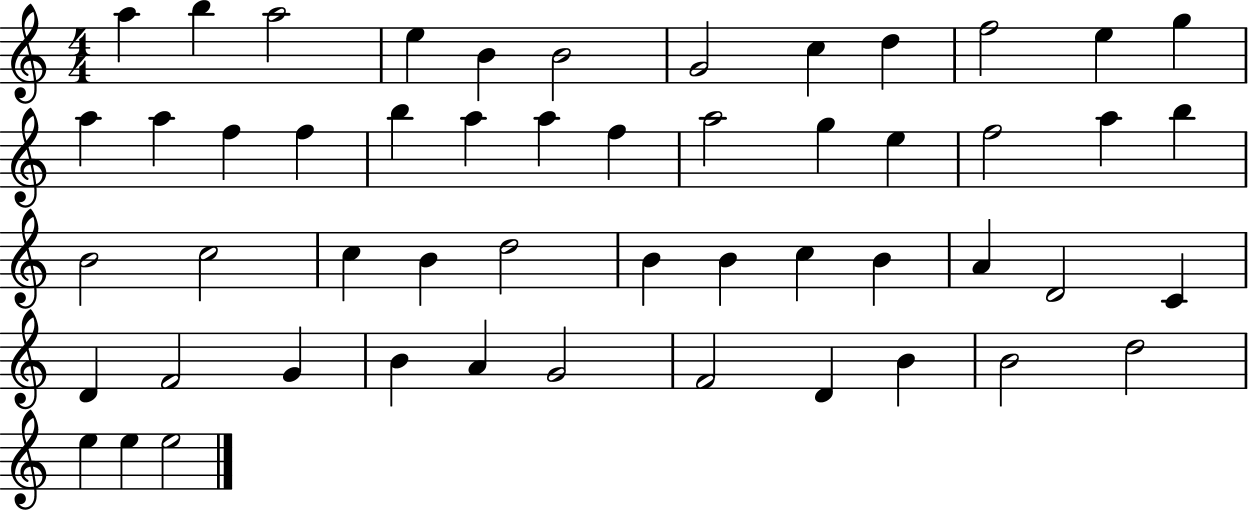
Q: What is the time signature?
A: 4/4